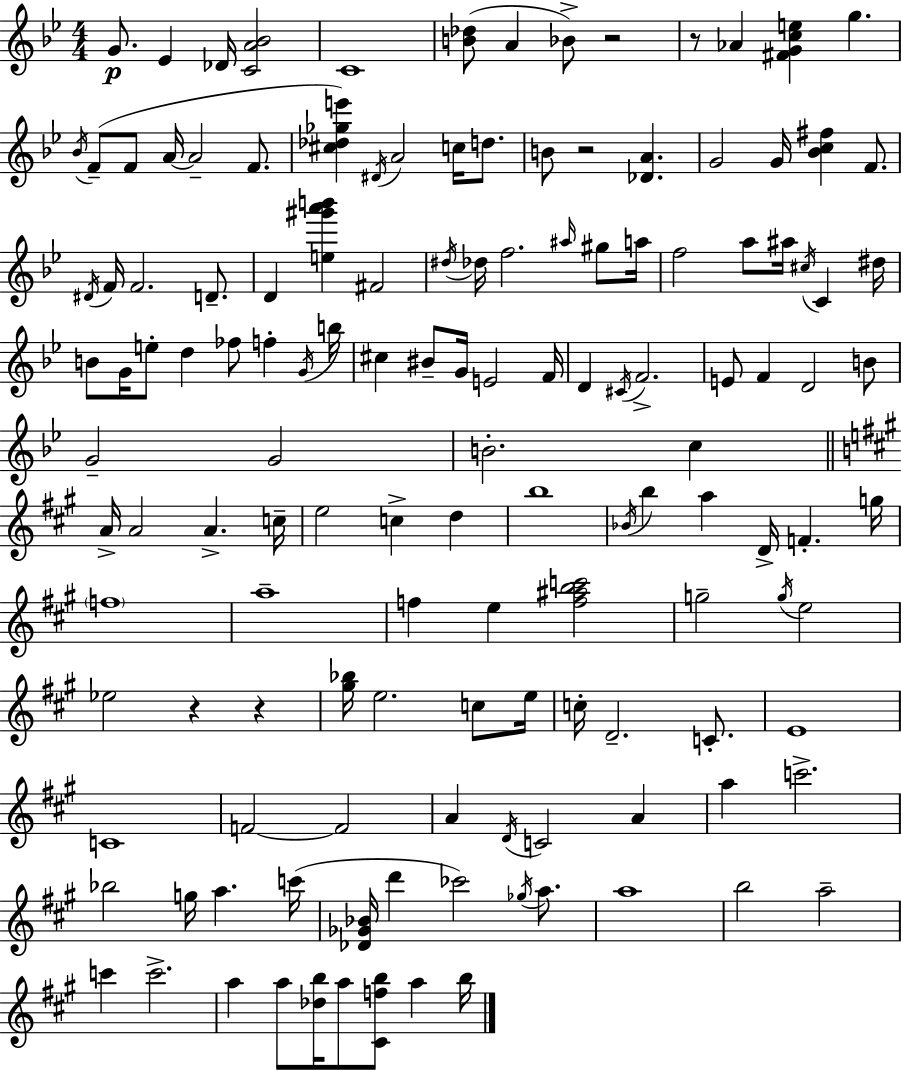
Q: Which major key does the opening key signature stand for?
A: Bb major